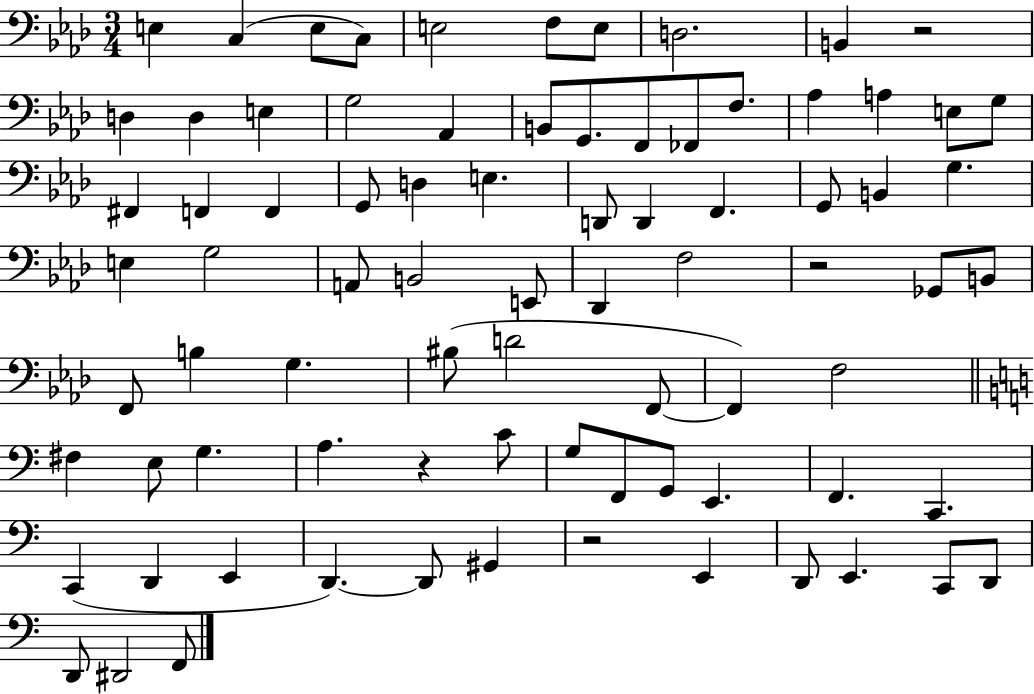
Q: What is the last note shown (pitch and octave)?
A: F2